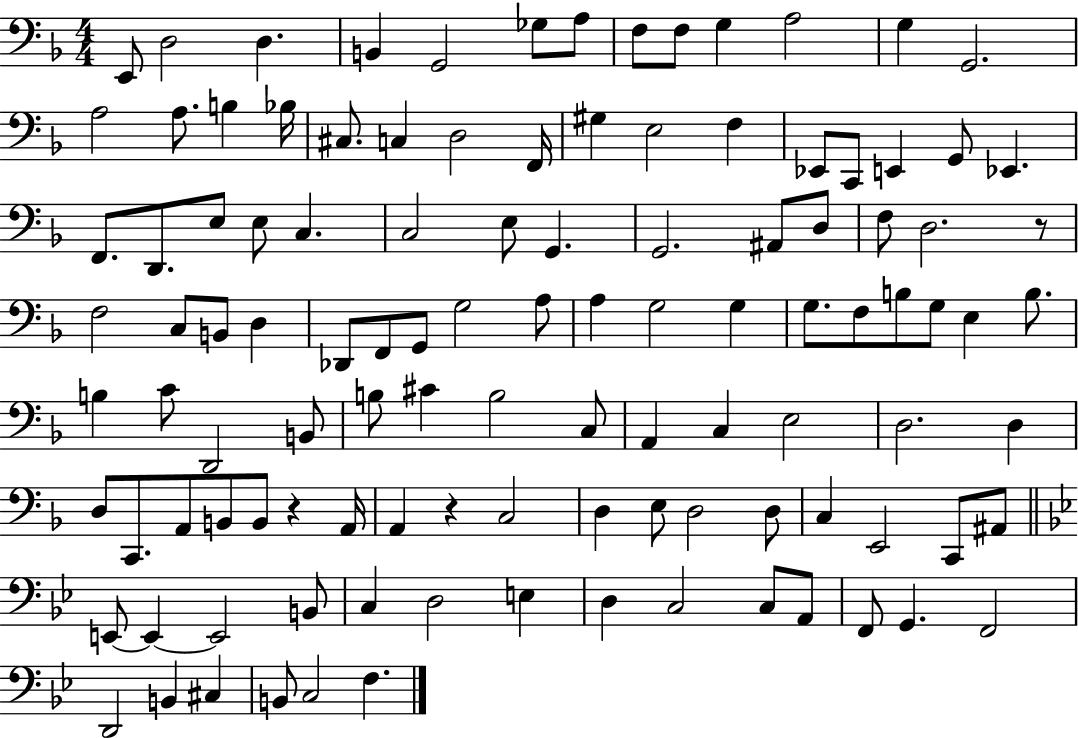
X:1
T:
M:4/4
L:1/8
K:F clef=bass
E,, D,4 D,3 | =B,,2 G,,4 _G, A, | F, F, G,2 A,4 | G,2 G,,6 |
A,4 A,3/2 =B,2 _B,/2 | ^C,3/2 =C,2 D,4 F,,/2 | ^G,2 E,4 F,2 | _E,, C,, =E,,2 G,, _E,,3 |
F,,3/2 D,,3/2 E, E, C,3 | C,4 E, G,,3 | G,,6 ^A,, D, | F, D,6 z |
F,4 C, =B,, D,2 | _D,, F,, G,, G,4 A, | A,2 G,4 G,2 | G,3/2 F, =B, G, E,2 =B,3/2 |
=B,2 C D,,4 =B,, | =B, ^C2 =B,4 =C, | A,,2 C,2 E,4 | D,6 D,2 |
D, C,,3/2 A,, =B,, =B,, z2 A,,/2 | A,,2 z2 C,4 | D,2 E, D,4 D, | C,2 E,,4 C,, ^A,, ||
K:Gm clef=bass
=E,,- =E,,2- =E,,4 =B,, | C,2 D,4 =E,2 | D,2 C,4 C, A,, | F,, G,,3 F,,4 |
D,,4 =B,,2 ^C,2 | =B,, C,4 F,3 |]